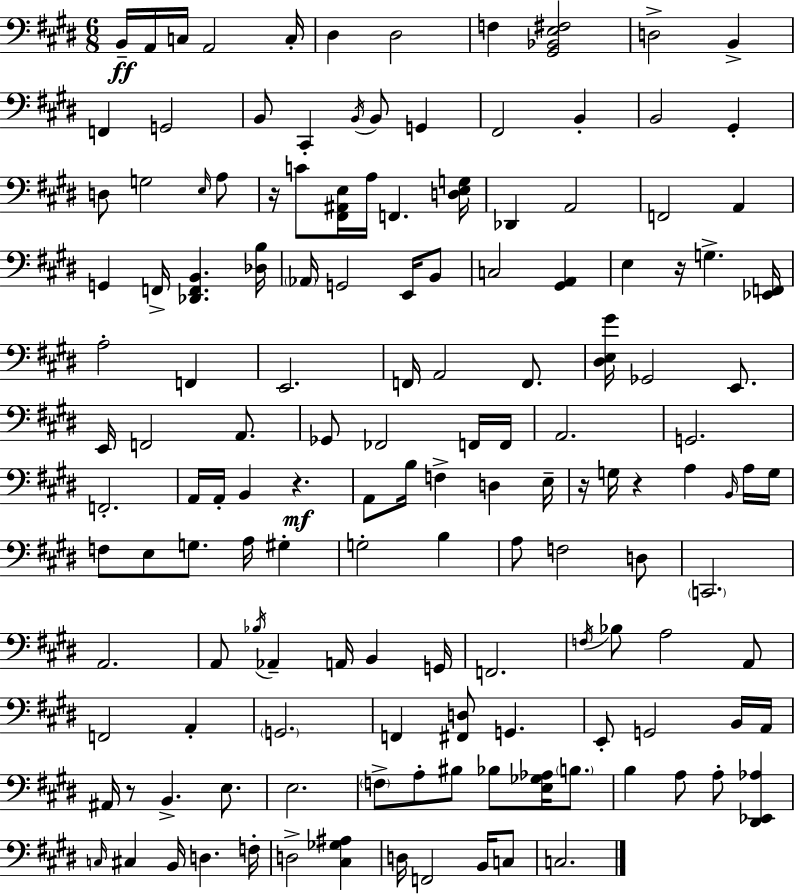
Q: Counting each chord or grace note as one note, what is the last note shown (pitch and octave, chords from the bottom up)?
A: C3